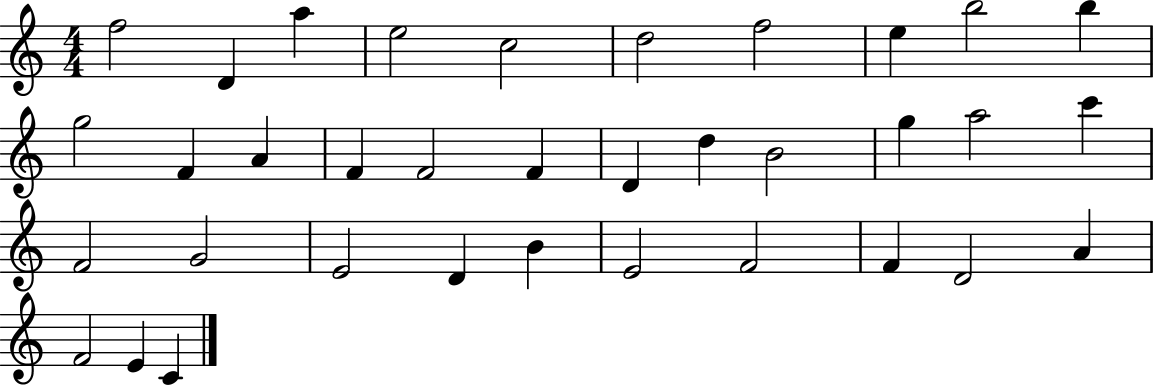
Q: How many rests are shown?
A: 0